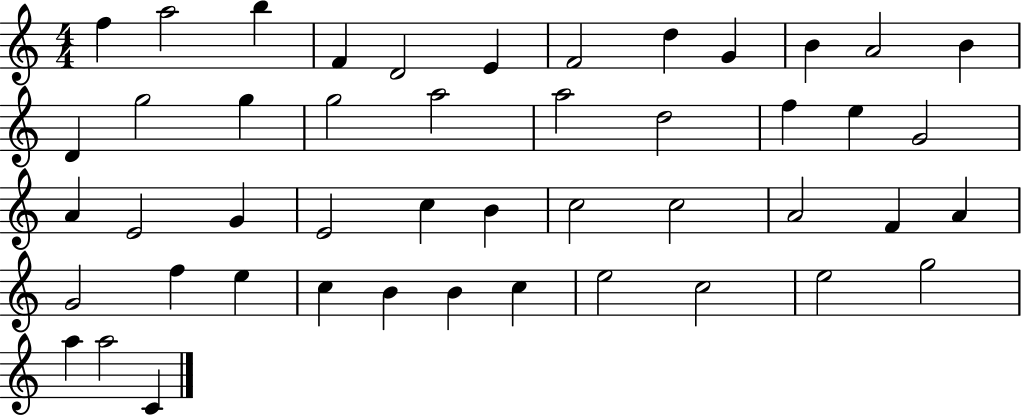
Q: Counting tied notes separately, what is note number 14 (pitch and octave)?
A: G5